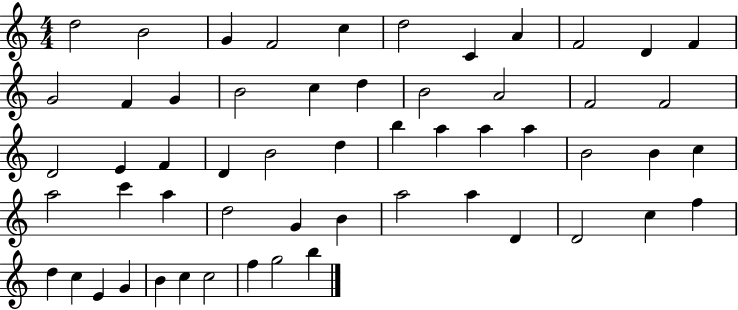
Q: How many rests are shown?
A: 0